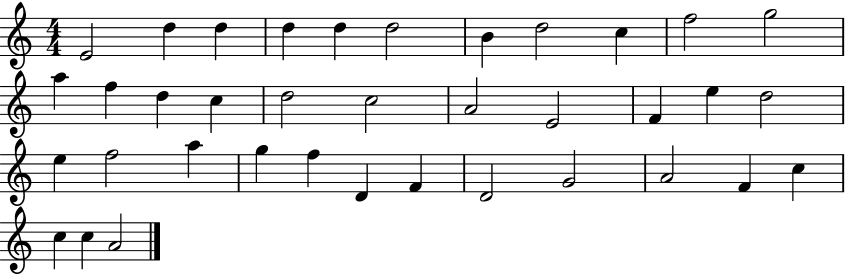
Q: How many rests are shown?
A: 0